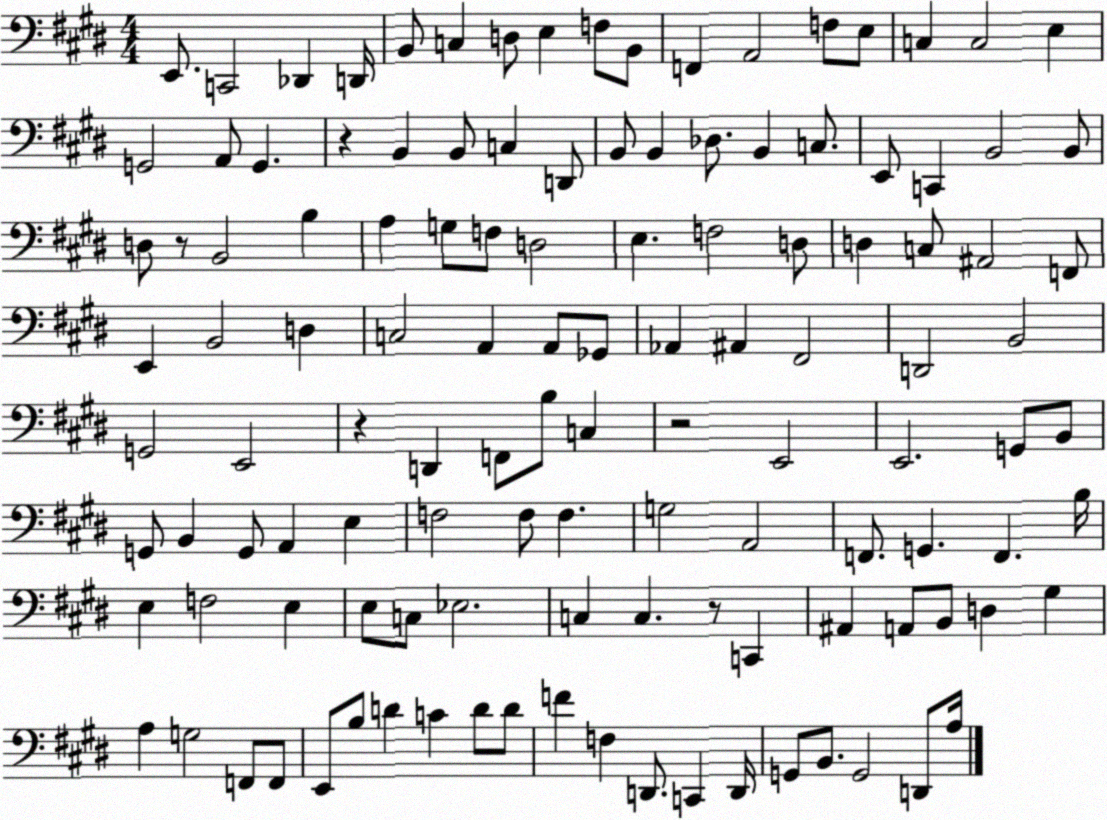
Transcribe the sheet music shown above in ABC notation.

X:1
T:
M:4/4
L:1/8
K:E clef=bass
E,,3/2 =C,,4 _D,,2 =D,,/2 | B,, =C,2 =D, E,2 =F, B,, | =F,,2 A,,4 =F, E, | =C,2 =C,4 E,2 |
=G,,4 A,, =G,,3 | z2 B,,2 B,, =C,2 =D,, | B,, B,,2 _D,3/2 B,,2 =C,3/2 | E,, =C,,2 B,,4 B,, |
=D, z B,,4 B,2 | A,2 =G, =F, =D,4 | E,3 =F,4 =D, | =D,2 =C, ^A,,4 =F,, |
E,,2 B,,4 =D,2 | =C,4 A,,2 A,, _G,, | _A,,2 ^A,,2 F,,4 | =D,,4 B,,4 |
=G,,4 E,,4 | z2 =D,,2 =F,, B, =C,2 | z4 E,,4 | E,,6 =G,, B,, |
=G,, B,,2 =G,, A,,2 E,2 | =F,4 =F, =F,3 | =G,4 A,,4 | =F,,3/2 =G,,3 =F,,3 B,/2 |
E,2 =F,4 E,2 | E, =C, _E,6 | =C,2 =C,3 z =C,,2 | ^A,,2 =A,, B,, =D,2 G,2 |
A,2 =G,4 =F,, =F,, | E,, B, =D2 =C2 =D =D | =F2 =F,2 =D,,3/2 =C,,2 =D,,/2 | =G,, B,,3/2 =G,,4 =D,, A,/2 |]